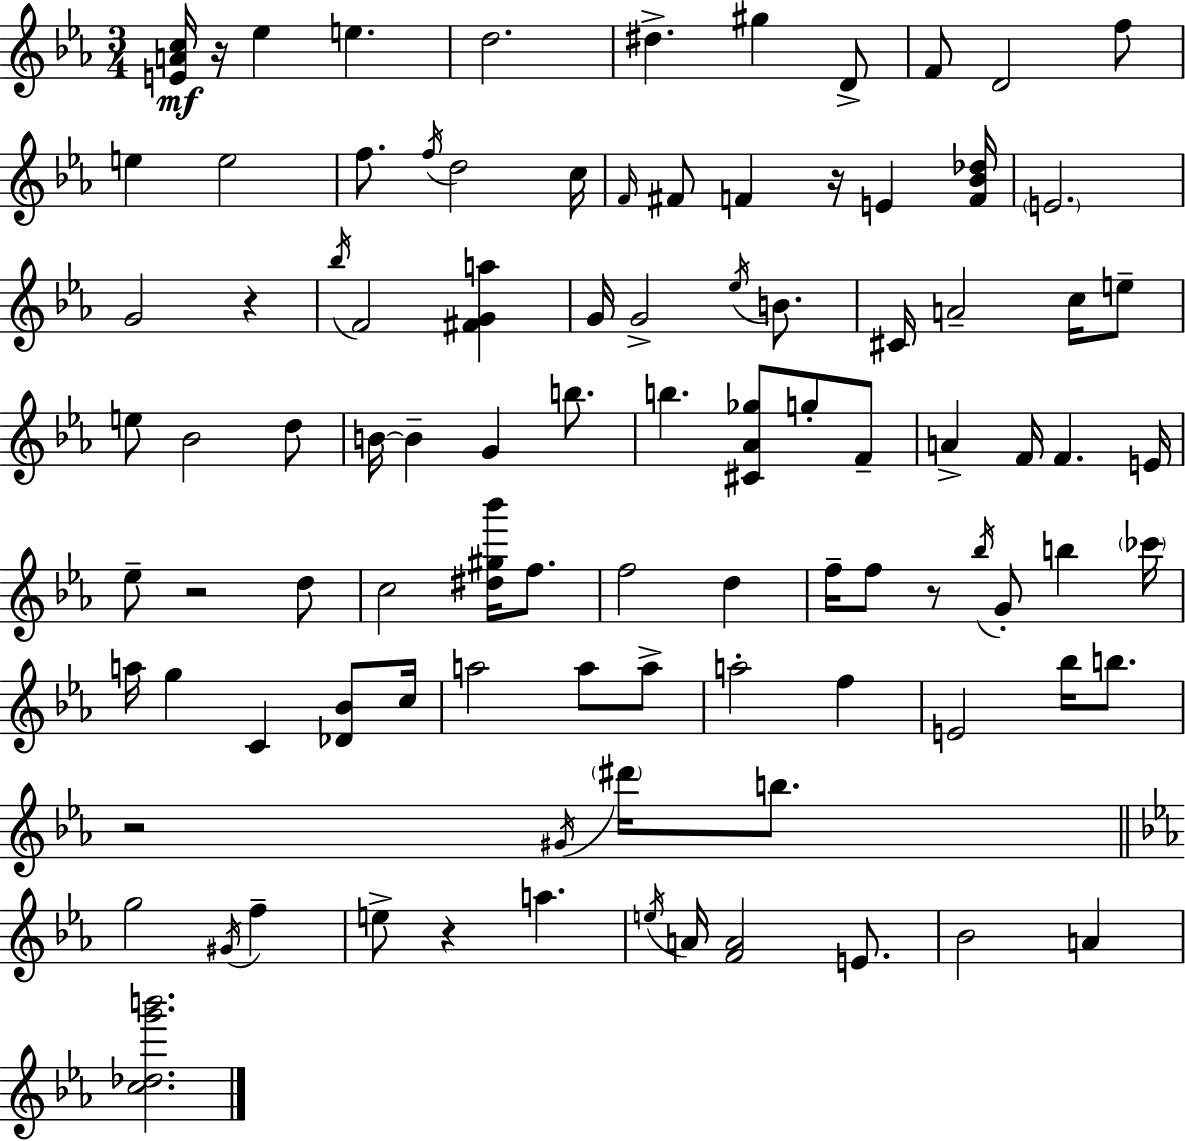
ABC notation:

X:1
T:
M:3/4
L:1/8
K:Cm
!mf![=E=Ac]/2 z/2 _e2 =e3 | d6 | !accent!^d3 ^g2 !accent!=D | F D4 f |
=e2 =e4 | f3/2 {/f/2} d4 c/2 | {F/2} ^F =F2 z/2 =E2 [=FB_d]/2 | =E6 |
G4 z2 | {/b/2} F4 [^FG=a]2 | G/2 !accent!G4 {/e/2} =B3/2 | ^C/2 !tenuto!=A4 =c/2 !tenuto!=e |
=e B4 d | =B/2- !tenuto!=B2 G2 =b3/2 | =b3 [^CA_g] .=g !tenuto!F | !accent!=A2 F/2 F3 =E/2 |
!tenuto!e z4 d | c4 [^d^gb']/2 f3/2 | f4 d2 | !tenuto!f/2 f z {/b/2} .G =b2 _c'/2 |
=a/2 g2 C2 [_DB] c/2 | =a4 =a !accent!=a | .=a4 f2 | =E4 b/2 =b3/2 |
z4 {/^G/2} ^d'/2 =b3/2 ||
K:Eb
g4 {/^G/2} !tenuto!f2 | !accent!=e z2 =a3 | {/=e/2} =A/2 [F=A]4 =E3/2 | B4 =A2 |
[c_dg'=b']6 |]